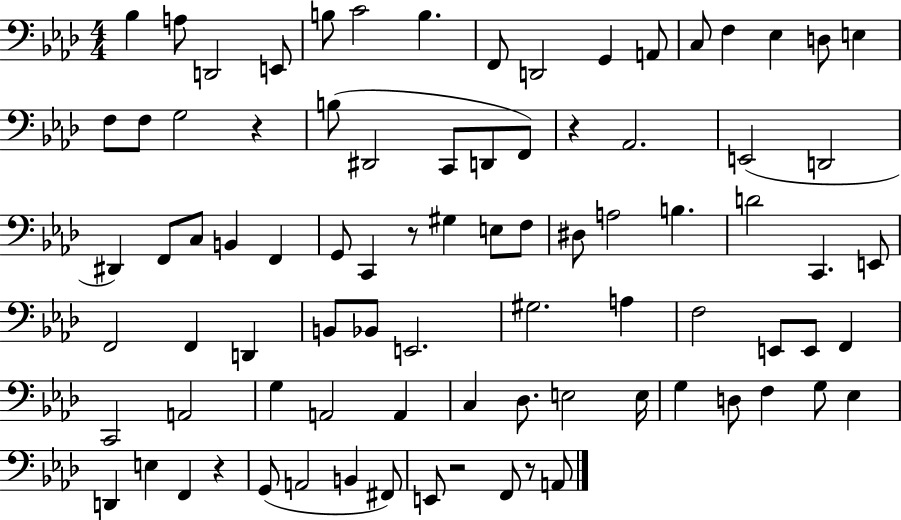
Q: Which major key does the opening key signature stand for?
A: Ab major